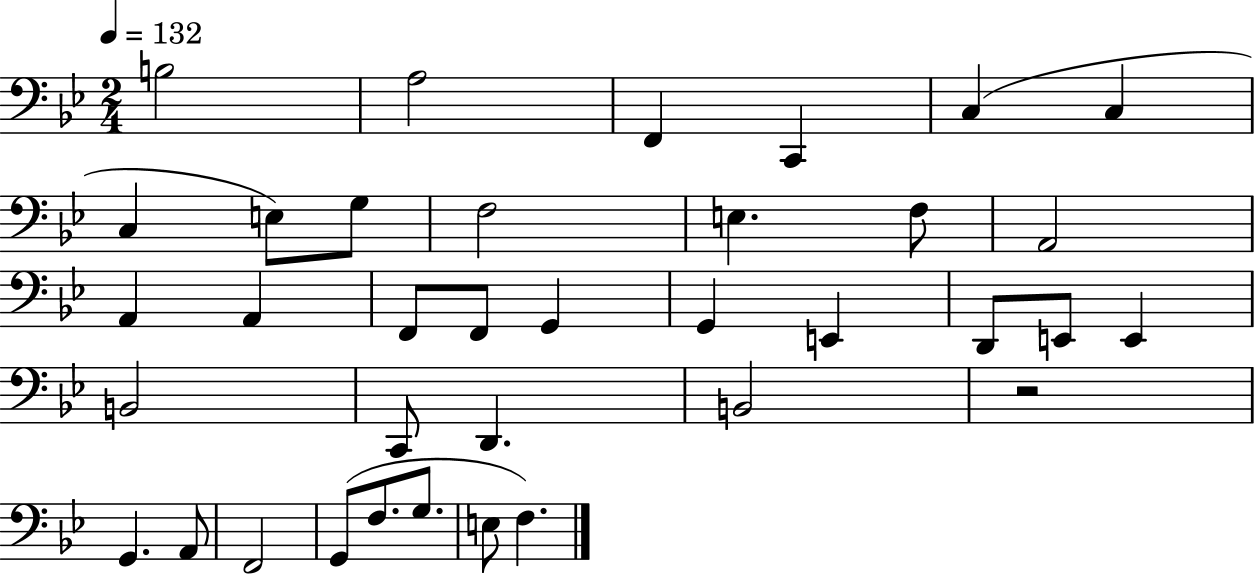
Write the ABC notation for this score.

X:1
T:
M:2/4
L:1/8
Q:1/4=132
K:Bb clef=bass
=B,4 | A,4 | F,,2 C,,2 | (C,2 C,2 |
C,2 =E,) G, | F,4 | =E,3 F, | A,,4 |
A,,2 A,,2 | F,, F,, G,,2 | G,,2 =E,,2 | D,, =E,, =E,,2 |
=B,,4 | C,, D,,3 | =B,,4 | z4 |
G,,3 A,, | F,,4 | (G,, F,3/2 G,3/2 | =E, F,3) |]